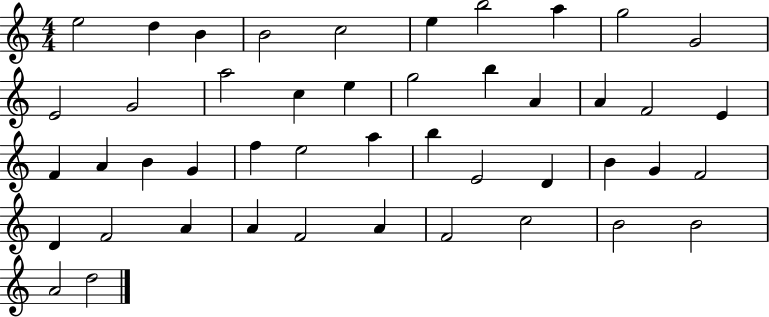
{
  \clef treble
  \numericTimeSignature
  \time 4/4
  \key c \major
  e''2 d''4 b'4 | b'2 c''2 | e''4 b''2 a''4 | g''2 g'2 | \break e'2 g'2 | a''2 c''4 e''4 | g''2 b''4 a'4 | a'4 f'2 e'4 | \break f'4 a'4 b'4 g'4 | f''4 e''2 a''4 | b''4 e'2 d'4 | b'4 g'4 f'2 | \break d'4 f'2 a'4 | a'4 f'2 a'4 | f'2 c''2 | b'2 b'2 | \break a'2 d''2 | \bar "|."
}